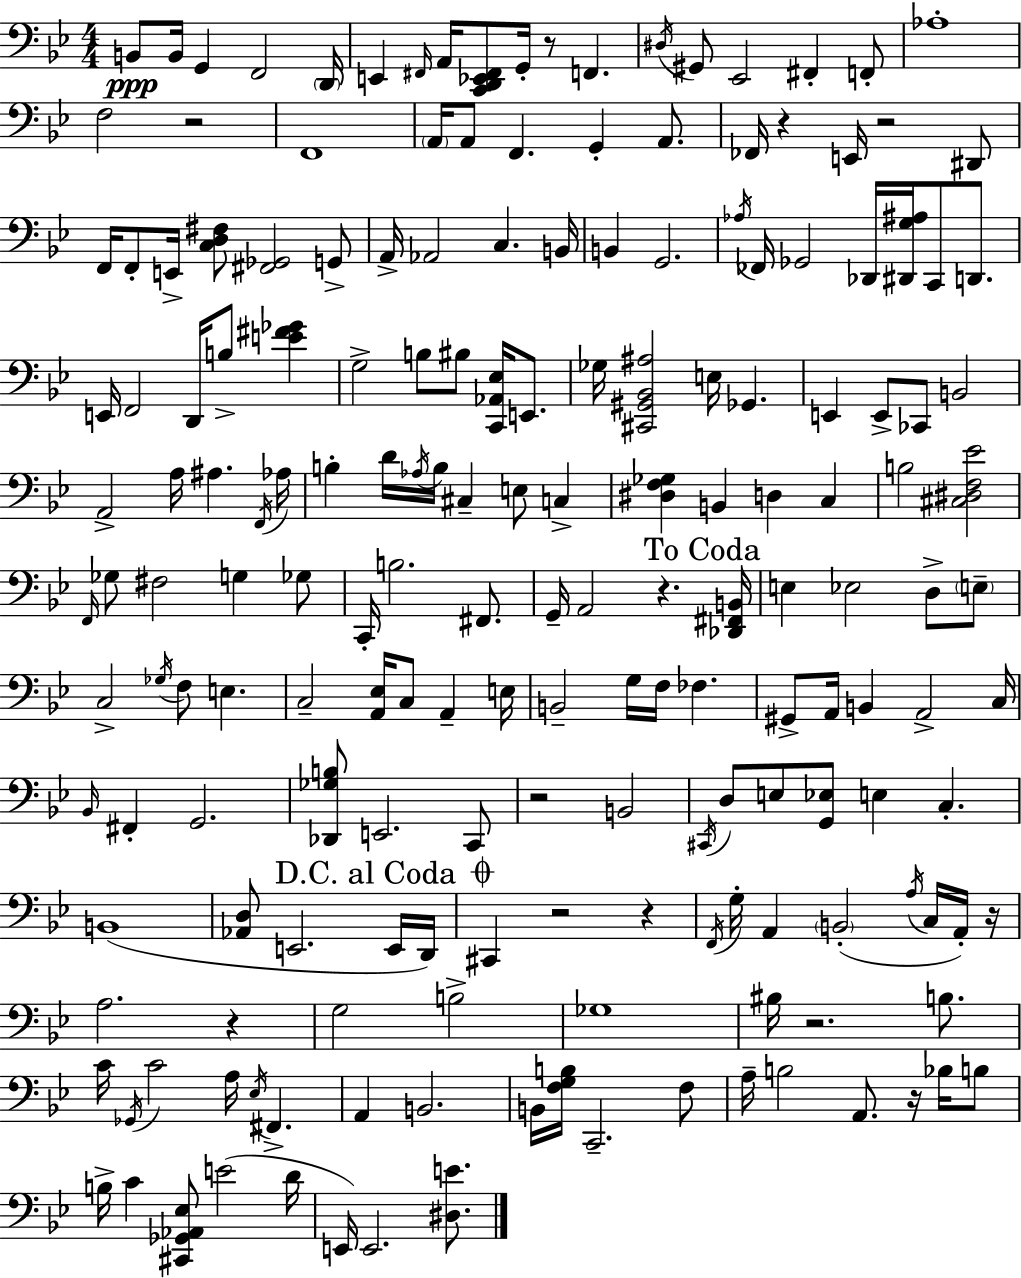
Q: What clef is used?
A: bass